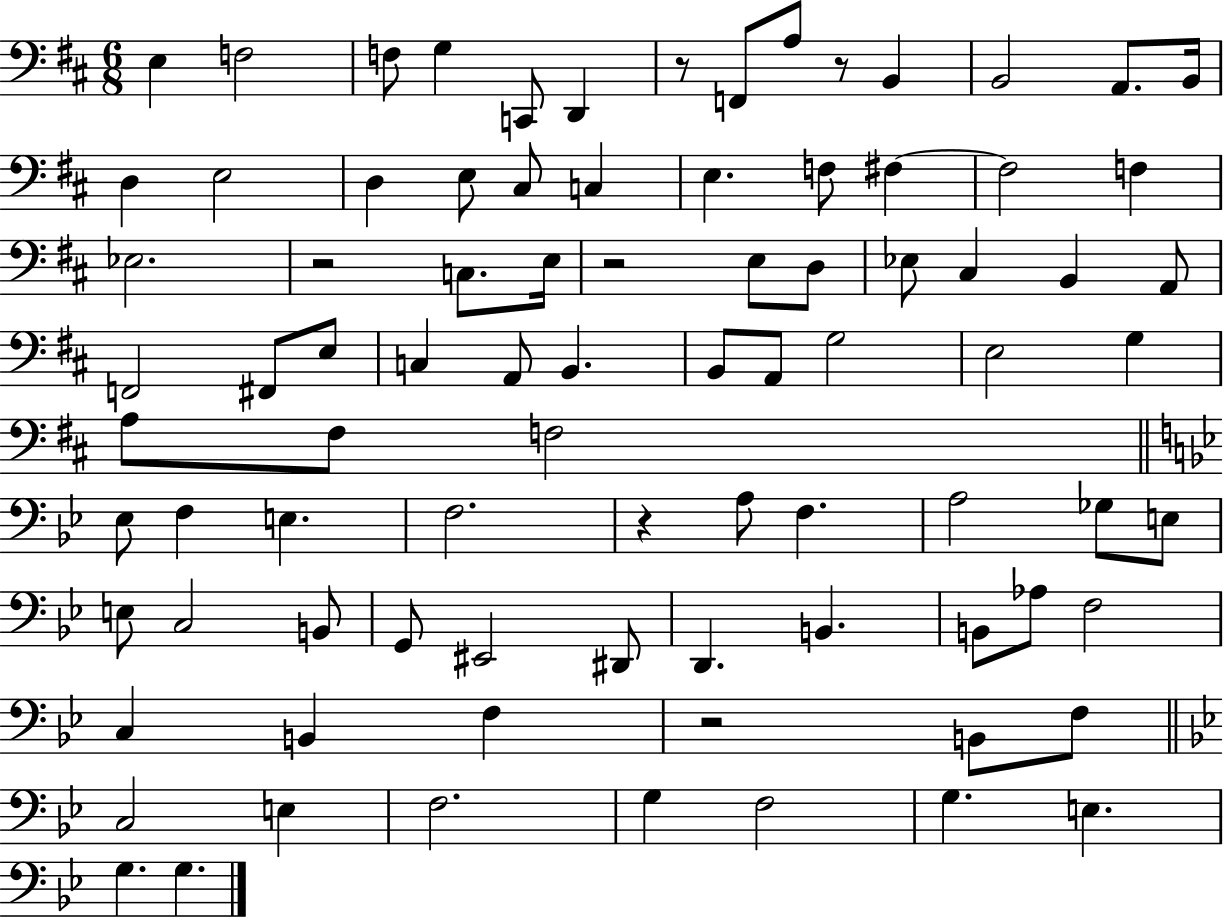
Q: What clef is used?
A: bass